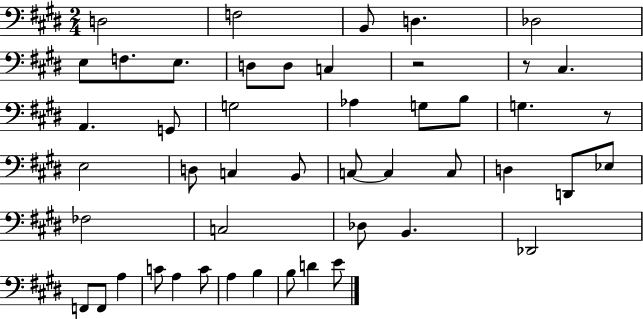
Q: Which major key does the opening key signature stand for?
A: E major